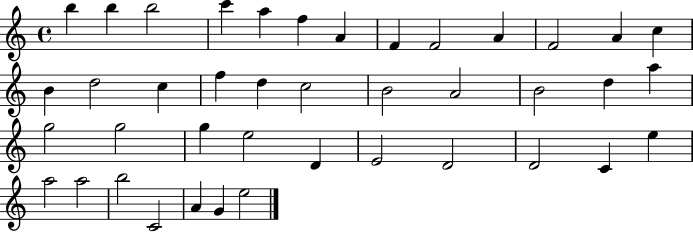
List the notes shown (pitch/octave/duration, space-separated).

B5/q B5/q B5/h C6/q A5/q F5/q A4/q F4/q F4/h A4/q F4/h A4/q C5/q B4/q D5/h C5/q F5/q D5/q C5/h B4/h A4/h B4/h D5/q A5/q G5/h G5/h G5/q E5/h D4/q E4/h D4/h D4/h C4/q E5/q A5/h A5/h B5/h C4/h A4/q G4/q E5/h